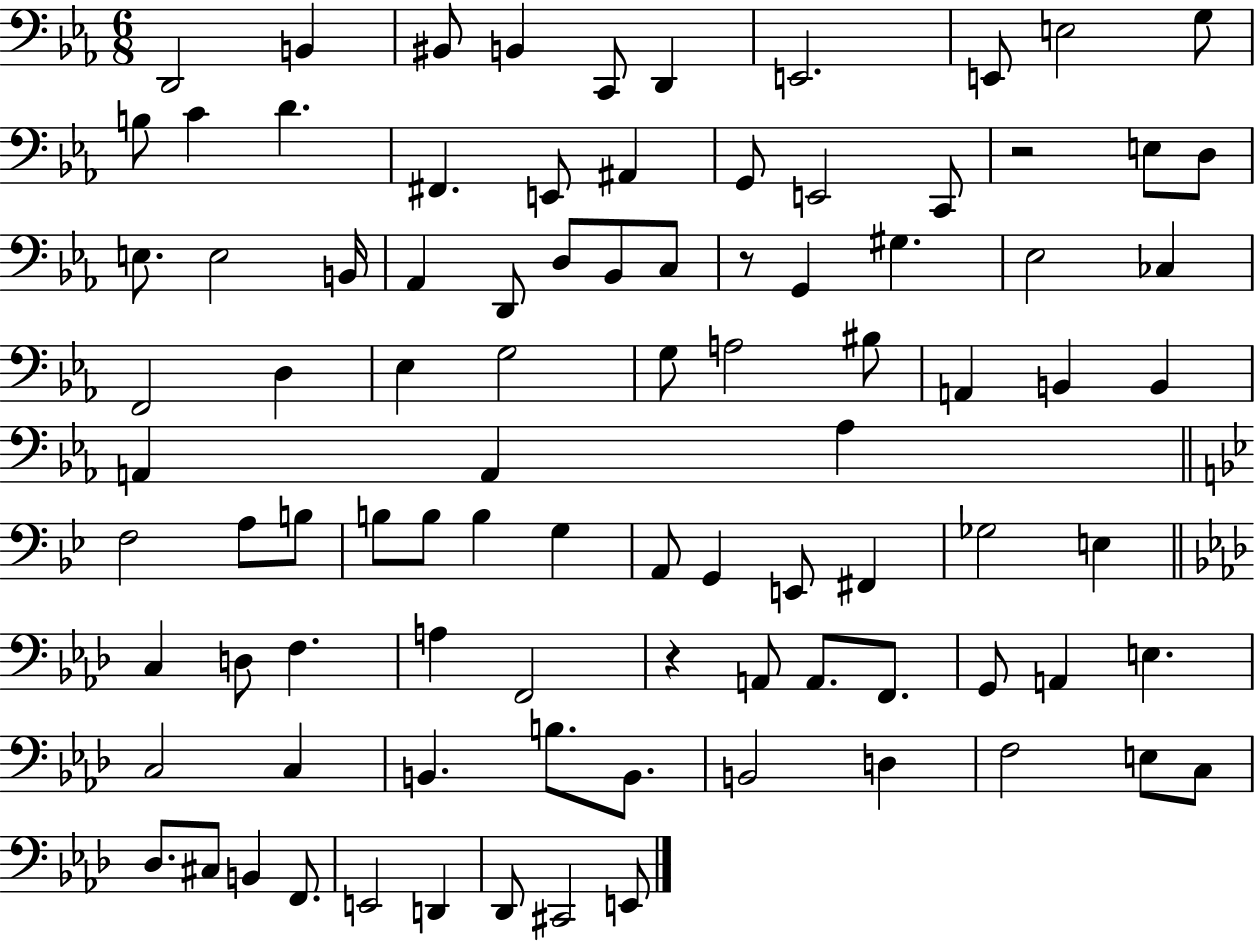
D2/h B2/q B#2/e B2/q C2/e D2/q E2/h. E2/e E3/h G3/e B3/e C4/q D4/q. F#2/q. E2/e A#2/q G2/e E2/h C2/e R/h E3/e D3/e E3/e. E3/h B2/s Ab2/q D2/e D3/e Bb2/e C3/e R/e G2/q G#3/q. Eb3/h Cb3/q F2/h D3/q Eb3/q G3/h G3/e A3/h B#3/e A2/q B2/q B2/q A2/q A2/q Ab3/q F3/h A3/e B3/e B3/e B3/e B3/q G3/q A2/e G2/q E2/e F#2/q Gb3/h E3/q C3/q D3/e F3/q. A3/q F2/h R/q A2/e A2/e. F2/e. G2/e A2/q E3/q. C3/h C3/q B2/q. B3/e. B2/e. B2/h D3/q F3/h E3/e C3/e Db3/e. C#3/e B2/q F2/e. E2/h D2/q Db2/e C#2/h E2/e